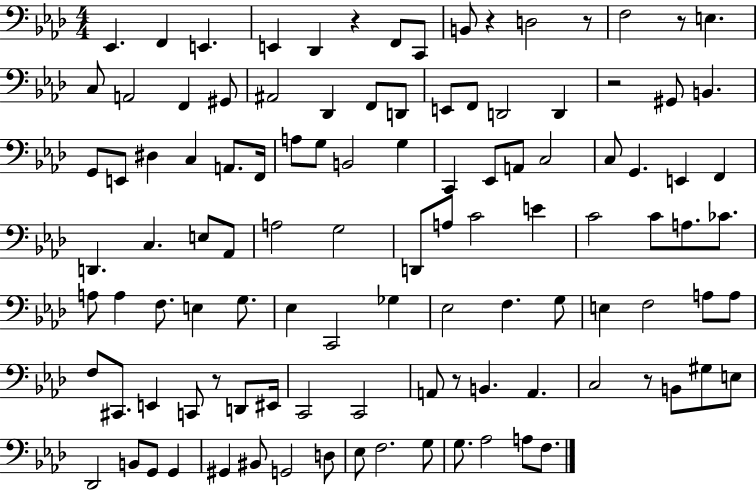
Eb2/q. F2/q E2/q. E2/q Db2/q R/q F2/e C2/e B2/e R/q D3/h R/e F3/h R/e E3/q. C3/e A2/h F2/q G#2/e A#2/h Db2/q F2/e D2/e E2/e F2/e D2/h D2/q R/h G#2/e B2/q. G2/e E2/e D#3/q C3/q A2/e. F2/s A3/e G3/e B2/h G3/q C2/q Eb2/e A2/e C3/h C3/e G2/q. E2/q F2/q D2/q. C3/q. E3/e Ab2/e A3/h G3/h D2/e A3/e C4/h E4/q C4/h C4/e A3/e. Cb4/e. A3/e A3/q F3/e. E3/q G3/e. Eb3/q C2/h Gb3/q Eb3/h F3/q. G3/e E3/q F3/h A3/e A3/e F3/e C#2/e. E2/q C2/e R/e D2/e E#2/s C2/h C2/h A2/e R/e B2/q. A2/q. C3/h R/e B2/e G#3/e E3/e Db2/h B2/e G2/e G2/q G#2/q B#2/e G2/h D3/e Eb3/e F3/h. G3/e G3/e. Ab3/h A3/e F3/e.